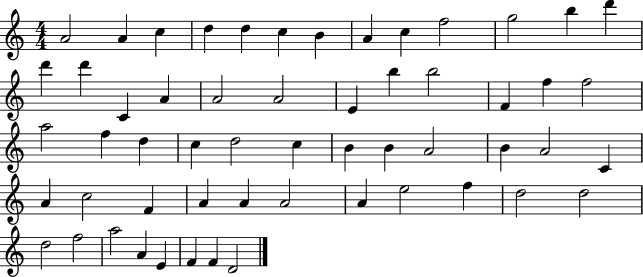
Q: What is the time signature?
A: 4/4